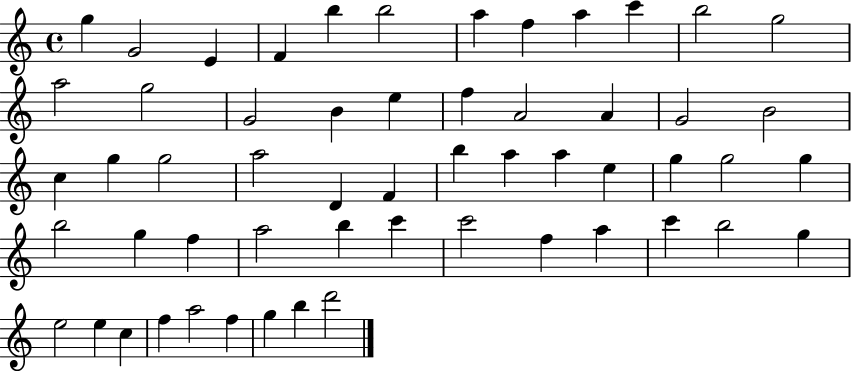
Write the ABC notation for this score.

X:1
T:
M:C
L:1/8
K:C
g2 G4 E2 | F2 b2 b4 | a2 f2 a2 c'2 | b4 g4 |
a4 g4 | G4 B2 e2 | f2 A4 A2 | G4 B4 |
c2 g2 g4 | a4 D2 F2 | b2 a2 a2 e2 | g2 g4 g2 |
b4 g2 f2 | a4 b2 c'2 | c'4 f2 a2 | c'2 b4 g2 |
e4 e2 c2 | f2 a4 f2 | g2 b2 d'4 |]